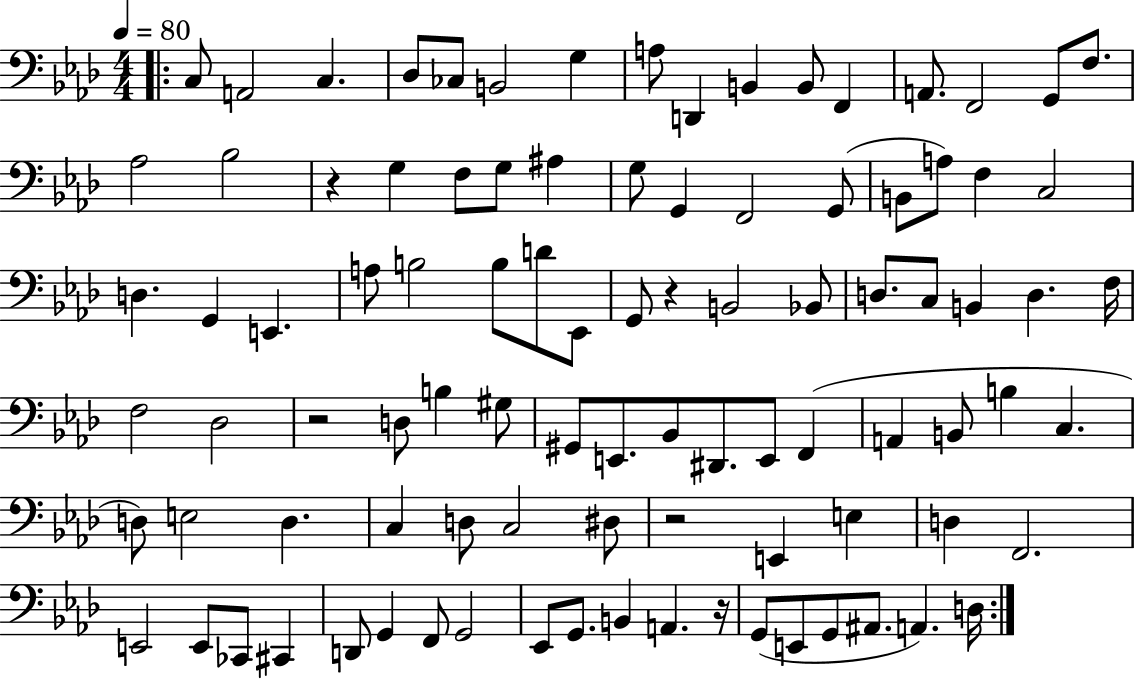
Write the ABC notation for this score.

X:1
T:
M:4/4
L:1/8
Q:1/4=80
K:Ab clef=bass
|: C, =A,,4 C,3 | D, _C, =B,,4 G,2 | =A, =D,,2 =B,,2 =B,, F,,2 | =A,,3/2 F,,4 G,, F,3/2 |
A,4 B,4 | z2 G,2 F, G, ^A,2 | G, G,,2 F,,4 (G,, | =B,, =A,) F,2 C,4 |
=D,3 G,,2 =E,,3 | =A, =B,4 =B, =D E,, | G,, z2 =B,,4 _B,, | =D,3/2 C, =B,,2 =D,3 F,/2 |
F,4 D,4 | z4 =D, =B,2 ^G, | ^G,, =E,,3/2 B,, ^D,,3/2 =E,, (F,,2 | =A,,2 =B,, =B,2 C,3 |
=D,) =E,4 =D,3 | C,2 =D, C,4 ^D, | z4 =E,,2 =E,2 | =D,2 F,,6 |
=E,,4 =E,, _C,, ^C,,2 | =D,, G,,2 F,, G,,4 | E,, G,,3/2 =B,,2 =A,,3 z/2 | (G,, =E,, G,, ^A,,3/2 =A,,3) =D,/2 :|